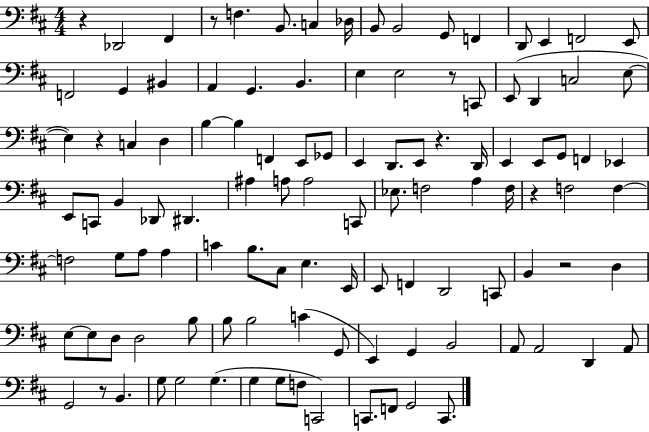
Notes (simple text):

R/q Db2/h F#2/q R/e F3/q. B2/e. C3/q Db3/s B2/e B2/h G2/e F2/q D2/e E2/q F2/h E2/e F2/h G2/q B#2/q A2/q G2/q. B2/q. E3/q E3/h R/e C2/e E2/e D2/q C3/h E3/e E3/q R/q C3/q D3/q B3/q B3/q F2/q E2/e Gb2/e E2/q D2/e. E2/e R/q. D2/s E2/q E2/e G2/e F2/q Eb2/q E2/e C2/e B2/q Db2/e D#2/q. A#3/q A3/e A3/h C2/e Eb3/e. F3/h A3/q F3/s R/q F3/h F3/q F3/h G3/e A3/e A3/q C4/q B3/e. C#3/e E3/q. E2/s E2/e F2/q D2/h C2/e B2/q R/h D3/q E3/e E3/e D3/e D3/h B3/e B3/e B3/h C4/q G2/e E2/q G2/q B2/h A2/e A2/h D2/q A2/e G2/h R/e B2/q. G3/e G3/h G3/q. G3/q G3/e F3/e C2/h C2/e. F2/e G2/h C2/e.